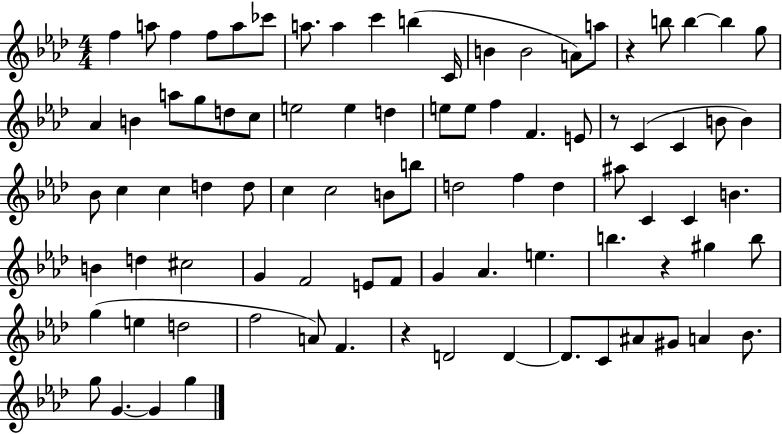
X:1
T:
M:4/4
L:1/8
K:Ab
f2 =a f2 f =a _c' | =a3/2 =a2 c'2 (=b2 C/2 | =B2 =B4 =A) =a | z2 =b =b2- =b2 g |
A2 =B2 =a g =d c | =e4 =e2 =d2 | =e =e f2 F3 =E | z (C2 C2 =B =B2) |
B c2 c2 =d2 =d | c2 c4 =B =b | =d4 f2 =d2 | ^a C2 C2 =B3 |
=B2 =d2 ^c4 | G2 F4 =E F | G2 A3 =e3 | =b3 z2 ^g2 =b |
(g2 =e2 =d4 | f4 =A) F3 | z2 =D4 =D2- | =D3/2 C ^A ^G =A2 B3/2 |
g G3- G2 g2 |]